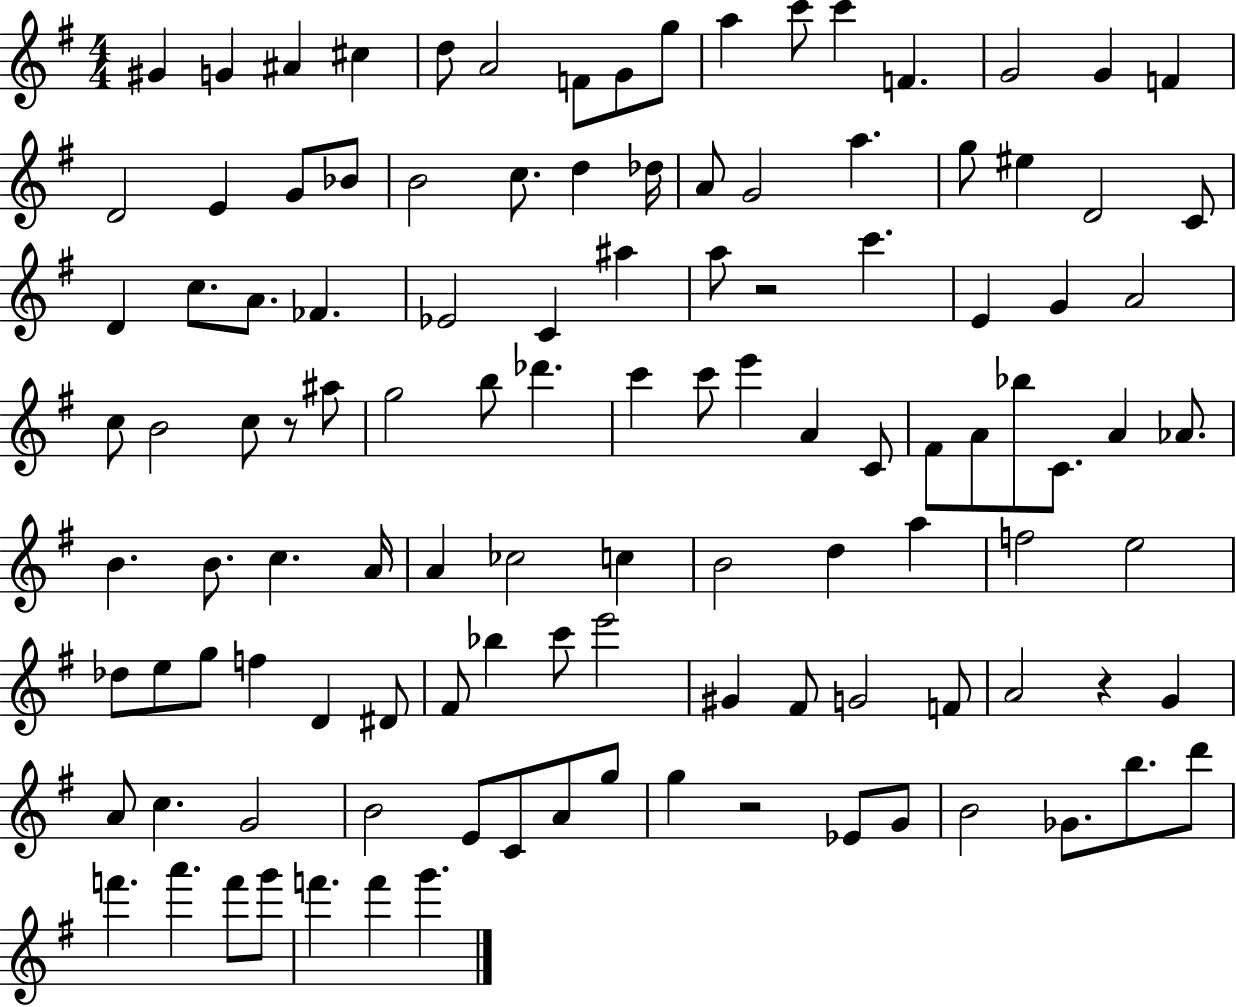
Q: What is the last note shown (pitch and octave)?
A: G6